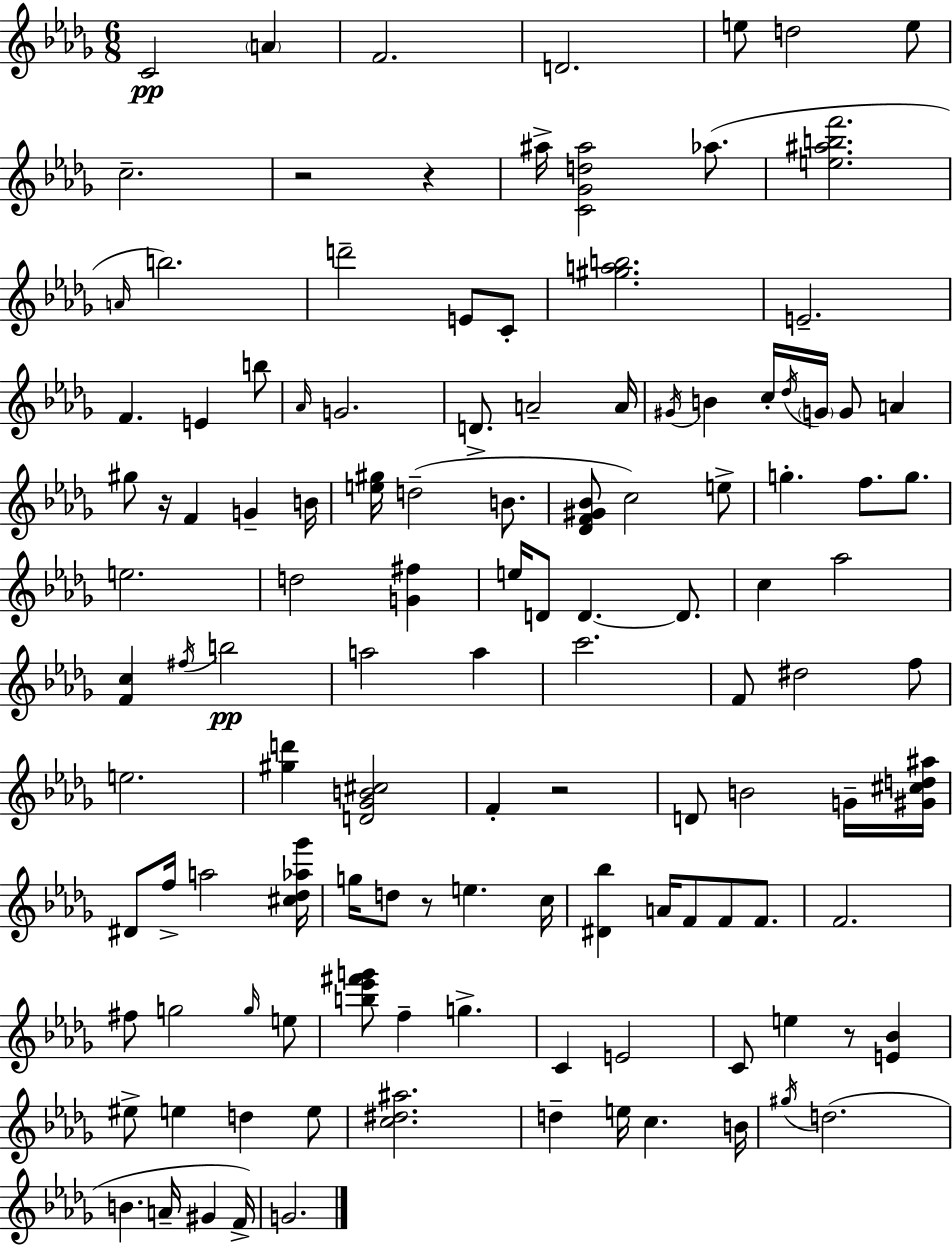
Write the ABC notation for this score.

X:1
T:
M:6/8
L:1/8
K:Bbm
!pp!C4 =A2 | F6 | =D6 | =e =d4 =e |
!tenuto!c6 | z4 z2 | !accent!^a/2 [CG=d^a]4 (_a3/2 | [=e^a=bf']6 |
{=A/2} =b6) | !tenuto!=d'4 =E .C | [^g=a=b]6 | !tenuto!=E6 |
F3 =E2 =b | {A/2} =G6 | !accent!=D3/2 !tenuto!=A4 =A/2 | {/^G/2} =B2 .c/2 {/d/2} =G/2 =G =A2 |
^g z/2 F2 !tenuto!=G2 =B/2 | [=e^g]/2 (!tenuto!=d4 =B3/2 | [DF^GB] c4) !accent!=e | .=g3 f3/2 =g3/2 |
=e6 | =d4 [=G^f]2 | =e/2 =D =D3- =D3/2 | c2 a4 |
[Fc]2 {/^f/2} !pp!=b4 | =a4 =a2 | c'6 | F ^d4 f |
=e6 | [^g=d']2 [=D_G=B^c]4 | .F2 z4 | =D =B4 !tenuto!=G/2 [^G^c=d^a]/2 |
^D !accent!f/2 =a4 [^c_d_ag']/2 | =g/2 =d z =e3 c/2 | [^Db]2 =A/2 F F F3/2 | F6 |
^f =g4 {=g/2} =e | [=be'^f'=g'] !tenuto!=f2 !accent!=g3 | C2 =E4 | C =e2 z [=EB]2 |
!accent!^e =e2 =d2 =e | [c^d^a]6 | !tenuto!=d2 =e/2 c3 =B/2 | {/^g/2} (=d6 |
=B3 !tenuto!=A/2 ^G2 !accent!F/2) | =G6 |]